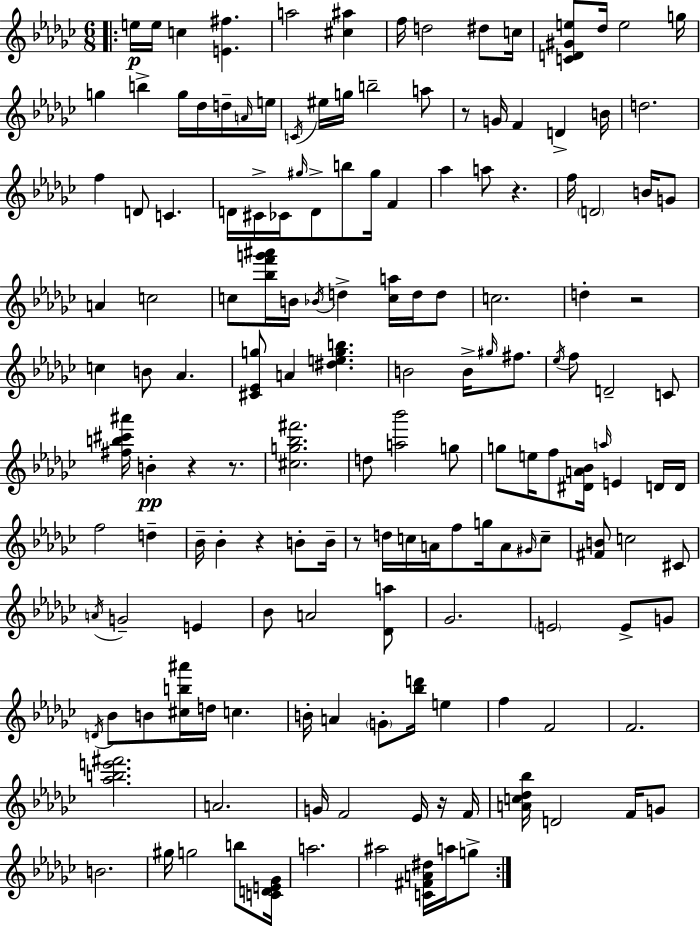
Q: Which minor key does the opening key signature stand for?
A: Eb minor